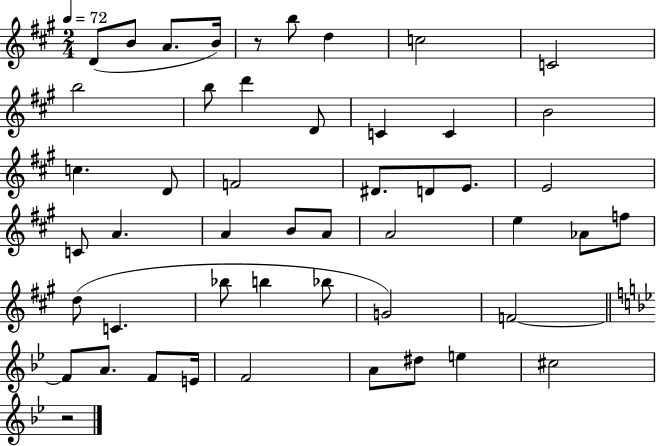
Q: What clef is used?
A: treble